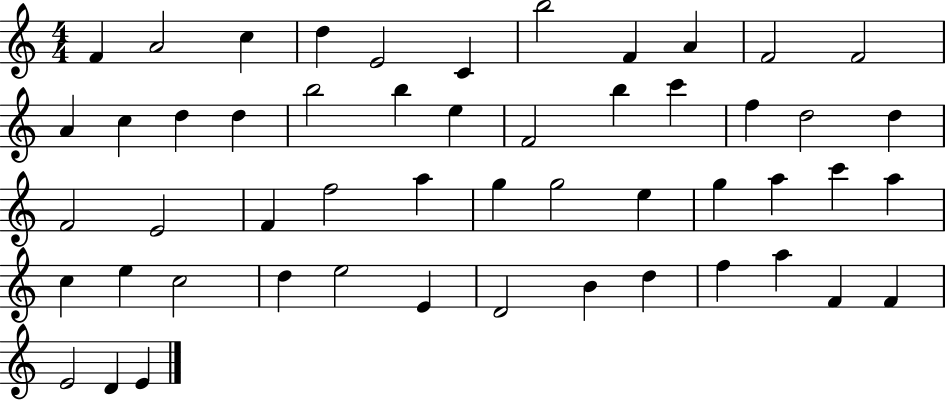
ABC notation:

X:1
T:
M:4/4
L:1/8
K:C
F2 A4 c2 | d2 E4 C2 | b4 F2 A2 | F4 F4 |
A2 c2 d2 d2 | b4 b2 e2 | F4 b2 c'2 | f2 d4 d2 |
F4 E4 | F2 f4 a2 | g2 g4 e2 | g2 a2 c'2 a2 |
c2 e2 c4 | d2 e4 E2 | D4 B2 d2 | f2 a2 F2 F2 |
E4 D2 E2 |]